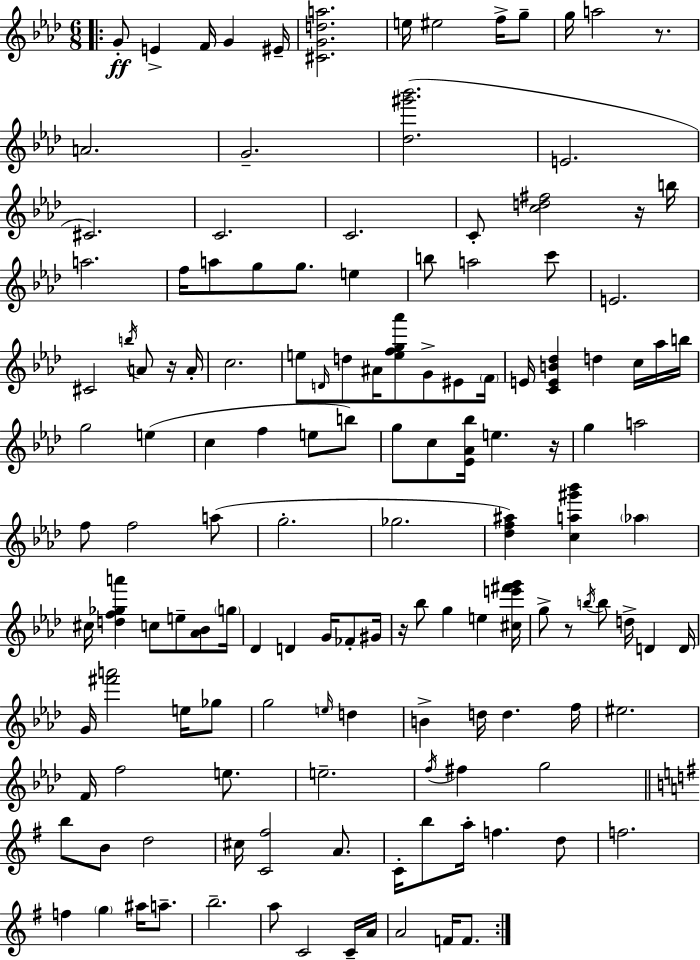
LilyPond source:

{
  \clef treble
  \numericTimeSignature
  \time 6/8
  \key f \minor
  \repeat volta 2 { \bar ".|:" g'8-.\ff e'4-> f'16 g'4 eis'16-- | <cis' g' d'' a''>2. | e''16 eis''2 f''16-> g''8-- | g''16 a''2 r8. | \break a'2. | g'2.-- | <des'' gis''' bes'''>2.( | e'2. | \break cis'2.) | c'2. | c'2. | c'8-. <c'' d'' fis''>2 r16 b''16 | \break a''2. | f''16 a''8 g''8 g''8. e''4 | b''8 a''2 c'''8 | e'2. | \break cis'2 \acciaccatura { b''16 } a'8 r16 a'16-. | c''2. | e''8 \grace { d'16 } d''8 ais'16 <e'' f'' g'' aes'''>8 g'8-> eis'8 \parenthesize f'16 | e'16 <c' e' b' des''>4 d''4 c''16 aes''16 b''16 | \break g''2 e''4( | c''4 f''4 e''8 b''8) | g''8 c''8 <ees' aes' bes''>16 e''4. r16 | g''4 a''2 | \break f''8 f''2 a''8( | g''2.-. | ges''2. | <des'' f'' ais''>4) <c'' a'' gis''' bes'''>4 \parenthesize aes''4 | \break cis''16 <d'' f'' ges'' a'''>4 c''8 e''8-- <aes' bes'>8 \parenthesize g''16 | des'4 d'4 g'16 fes'8-. gis'16 | r16 bes''8 g''4 e''4 <cis'' e''' fis''' g'''>16 | g''8-> r8 \acciaccatura { b''16 } b''8 d''16-> d'4 d'16 | \break g'16 <fis''' a'''>2 e''16 ges''8 | g''2 \grace { e''16 } d''4 | b'4-> d''16 d''4. f''16 | eis''2. | \break f'16 f''2 e''8. | e''2.-- | \acciaccatura { f''16 } fis''4 g''2 | \bar "||" \break \key g \major b''8 b'8 d''2 | cis''16 <c' fis''>2 a'8. | c'16-. b''8 a''16-. f''4. d''8 | f''2. | \break f''4 \parenthesize g''4 ais''16 a''8.-- | b''2.-- | a''8 c'2 c'16-- a'16 | a'2 f'16 f'8. | \break }
}